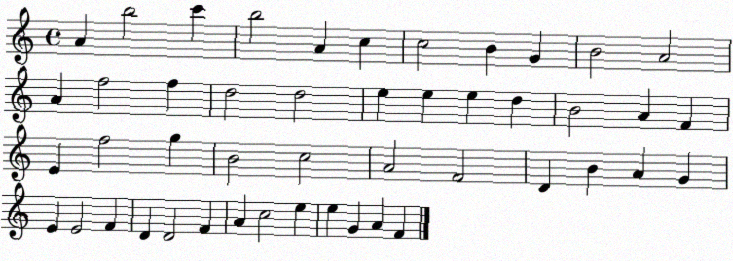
X:1
T:
M:C
L:1/8
K:C
A2 b4 c'2 | b4 A2 c2 | c4 B2 G2 | B4 A4 |
A2 f4 f2 | d4 d4 | e2 e2 e2 d2 | B4 A2 F2 |
E2 f4 g2 | B4 c4 | A4 F4 | D2 B2 A2 G2 |
E2 E4 F2 | D2 D4 F2 | A2 c4 e2 | e2 G2 A2 F2 |]